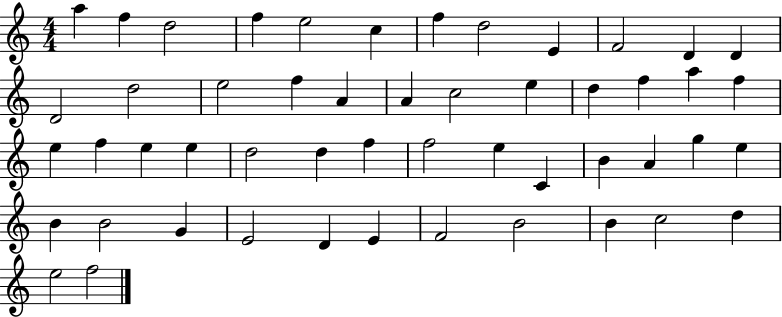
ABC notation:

X:1
T:
M:4/4
L:1/8
K:C
a2 f2 d4 | f2 e4 c2 | f2 d4 E2 | F4 D2 D2 |
D4 d4 | e4 f2 A2 | A2 c4 e2 | d2 f2 a2 f2 |
e2 f2 e2 e2 | d4 d2 f2 | f4 e2 C2 | B2 A2 g2 e2 |
B2 B4 G2 | E4 D2 E2 | F4 B4 | B2 c4 d2 |
e4 f4 |]